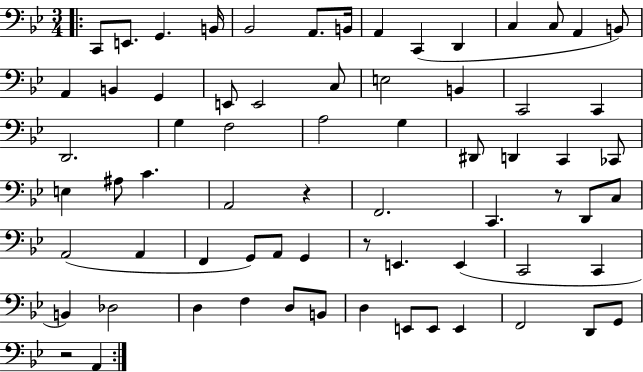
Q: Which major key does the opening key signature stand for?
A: Bb major